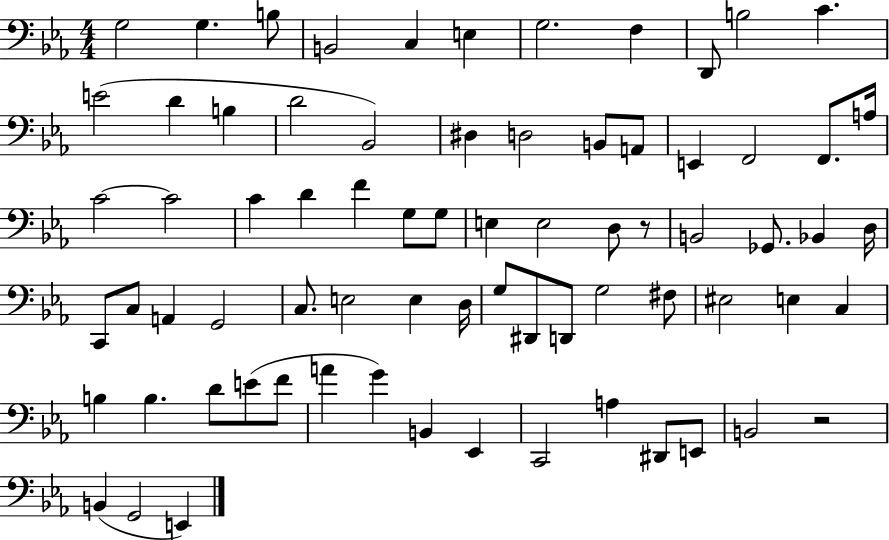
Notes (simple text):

G3/h G3/q. B3/e B2/h C3/q E3/q G3/h. F3/q D2/e B3/h C4/q. E4/h D4/q B3/q D4/h Bb2/h D#3/q D3/h B2/e A2/e E2/q F2/h F2/e. A3/s C4/h C4/h C4/q D4/q F4/q G3/e G3/e E3/q E3/h D3/e R/e B2/h Gb2/e. Bb2/q D3/s C2/e C3/e A2/q G2/h C3/e. E3/h E3/q D3/s G3/e D#2/e D2/e G3/h F#3/e E#3/h E3/q C3/q B3/q B3/q. D4/e E4/e F4/e A4/q G4/q B2/q Eb2/q C2/h A3/q D#2/e E2/e B2/h R/h B2/q G2/h E2/q